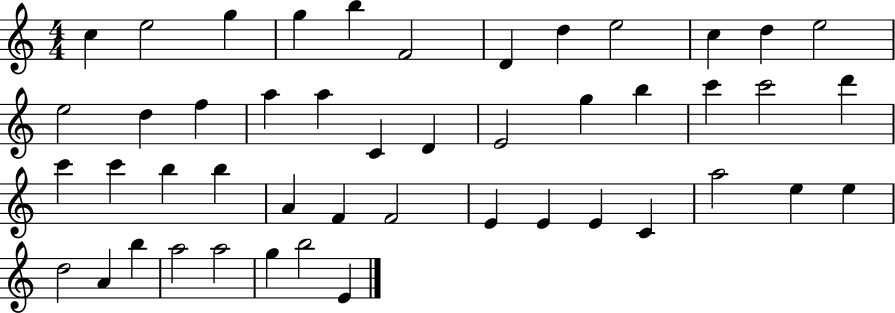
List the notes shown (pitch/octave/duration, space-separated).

C5/q E5/h G5/q G5/q B5/q F4/h D4/q D5/q E5/h C5/q D5/q E5/h E5/h D5/q F5/q A5/q A5/q C4/q D4/q E4/h G5/q B5/q C6/q C6/h D6/q C6/q C6/q B5/q B5/q A4/q F4/q F4/h E4/q E4/q E4/q C4/q A5/h E5/q E5/q D5/h A4/q B5/q A5/h A5/h G5/q B5/h E4/q